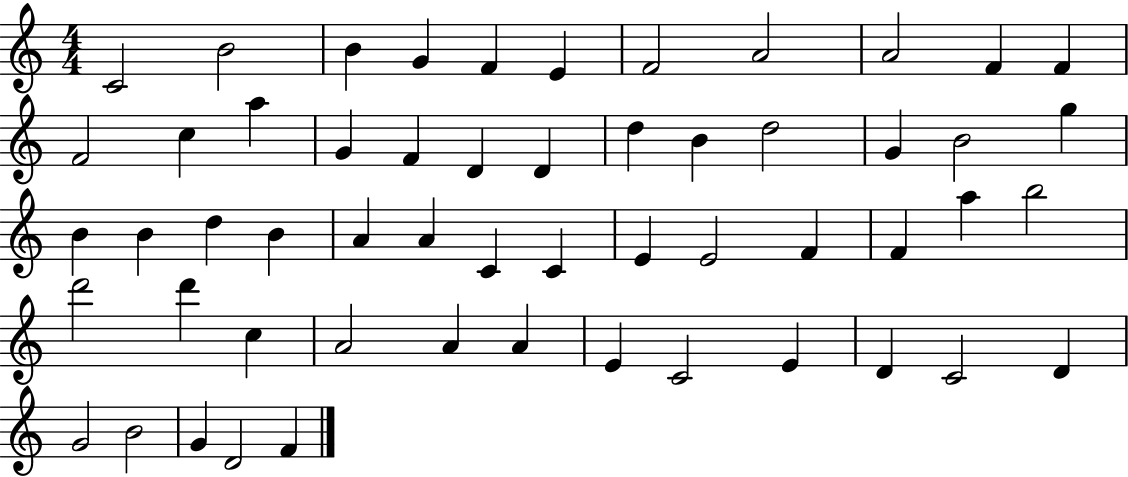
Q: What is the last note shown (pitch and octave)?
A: F4